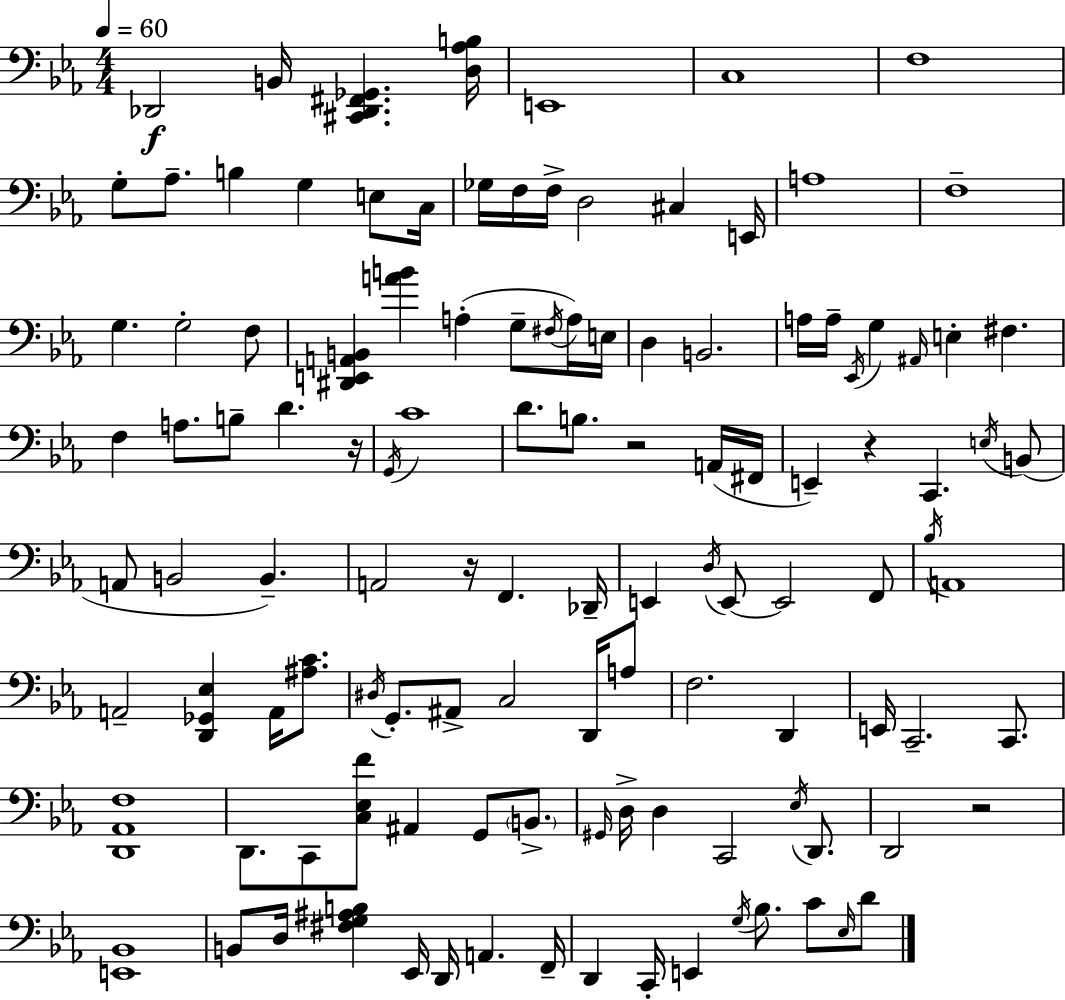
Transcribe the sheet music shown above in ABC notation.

X:1
T:
M:4/4
L:1/8
Q:1/4=60
K:Eb clef=bass
!f!_D,,4 =B,,/2 [^C,,_D,,^F,,_G,,]3 [=D,A,=B,]/2 | =E,,8 | C,8 | F,8 |
.G, !tenuto!A,3/2 =B,2 G,2 =E, C,/2 | _G,/2 F,/2 !accent!F,/2 D,4 ^C,2 =E,,/2 | =A,8 | !tenuto!F,8 |
G,3 .G,4 F, | [^D,,=E,,=A,,=B,,]2 [=A=B]2 (.=A,2 !tenuto!G, {/^F,/2} =A,/2) =E,/2 | D,2 =B,,6 | =A,/2 !tenuto!=A,/2 {/E,,/2} G,2 {^A,,/2} .=E,2 ^F,3 |
F,2 =A,3/2 !tenuto!=B, D3 z/2 | {/G,,/2} C8 | D3/2 =B,3/2 z4 (=A,,/2 ^F,,/2 | !tenuto!=E,,2) z2 C,,3 {/=E,/2} (=B,, |
=A,, =B,,4 !tenuto!=B,,3) | =A,,4 z/2 F,,3 !tenuto!_D,,/2 | =E,,2 {/D,/2} =E,,- =E,,4 F,, | {/B,/2} =A,,8 |
!tenuto!=A,,4 [D,,_G,,E,]2 =A,,/2 [^A,C]3/2 | {/^D,/2} .G,,3/2 !accent!^A,, C,4 =D,,/2 =A, | F,6 D,,2 | =E,,/2 !tenuto!C,,6 C,,3/2 |
[D,,A,,F,]8 | D,,3/2 C,, [C,E,F] ^A,,2 G,, !accent!=B,,3/2 | {^G,,/2} !accent!D,/2 D,2 C,,4 {/E,/2} D,,3/2 | D,,4 z4 |
[=E,,B,,]8 | =B,, D,/2 [^F,G,^A,=B,]2 E,,/2 D,,/2 =A,,3 !tenuto!=F,,/2 | D,,2 .C,,/2 =E,,2 {/G,/2} B,3/2 C {_E,/2} D |]